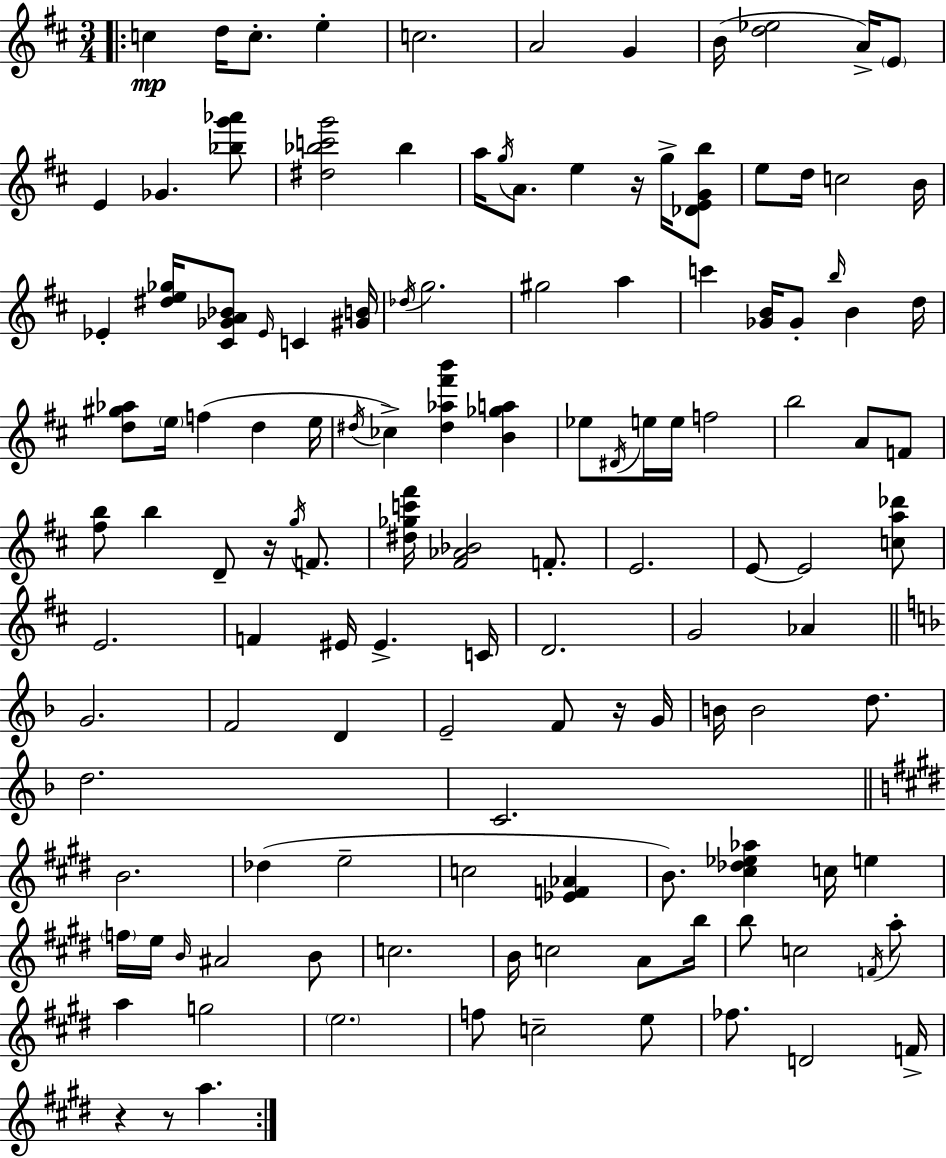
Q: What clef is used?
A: treble